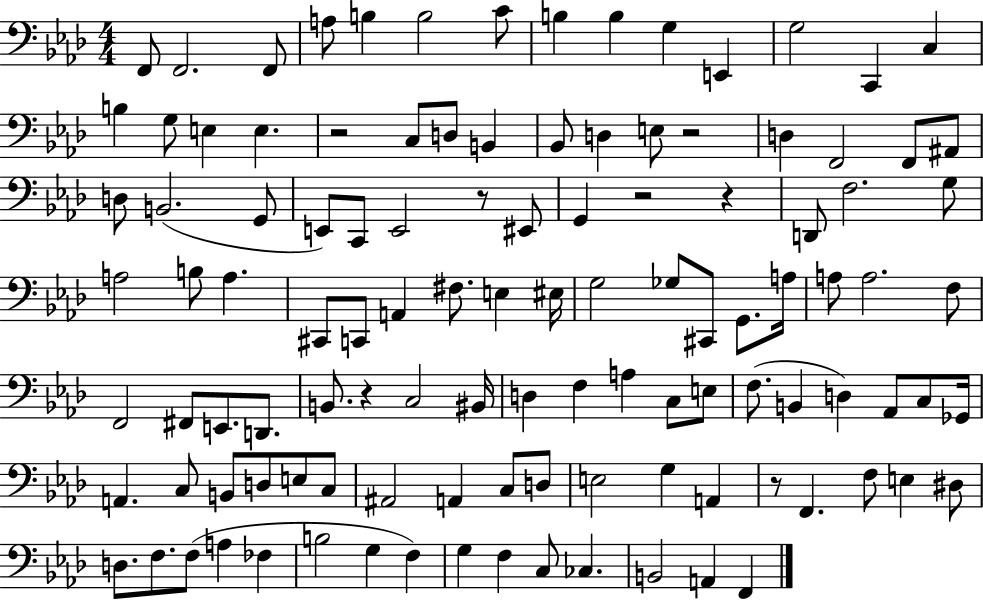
{
  \clef bass
  \numericTimeSignature
  \time 4/4
  \key aes \major
  f,8 f,2. f,8 | a8 b4 b2 c'8 | b4 b4 g4 e,4 | g2 c,4 c4 | \break b4 g8 e4 e4. | r2 c8 d8 b,4 | bes,8 d4 e8 r2 | d4 f,2 f,8 ais,8 | \break d8 b,2.( g,8 | e,8) c,8 e,2 r8 eis,8 | g,4 r2 r4 | d,8 f2. g8 | \break a2 b8 a4. | cis,8 c,8 a,4 fis8. e4 eis16 | g2 ges8 cis,8 g,8. a16 | a8 a2. f8 | \break f,2 fis,8 e,8. d,8. | b,8. r4 c2 bis,16 | d4 f4 a4 c8 e8 | f8.( b,4 d4) aes,8 c8 ges,16 | \break a,4. c8 b,8 d8 e8 c8 | ais,2 a,4 c8 d8 | e2 g4 a,4 | r8 f,4. f8 e4 dis8 | \break d8. f8. f8( a4 fes4 | b2 g4 f4) | g4 f4 c8 ces4. | b,2 a,4 f,4 | \break \bar "|."
}